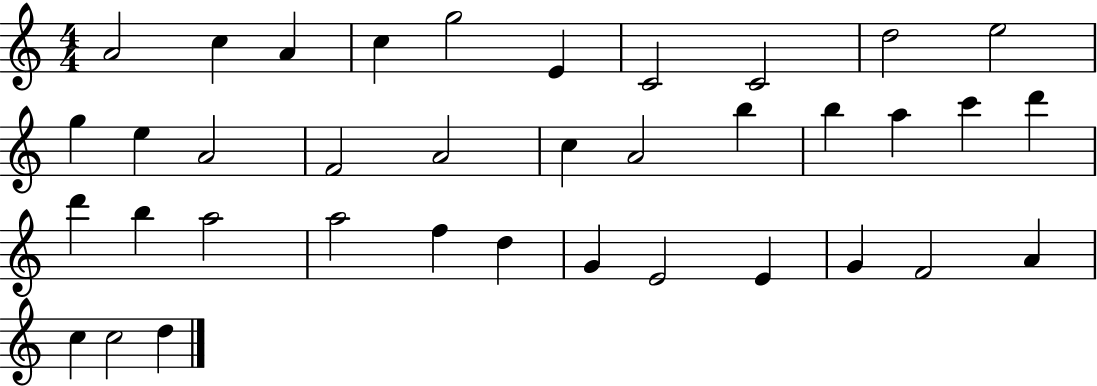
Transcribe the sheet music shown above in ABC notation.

X:1
T:
M:4/4
L:1/8
K:C
A4 c2 A2 | c2 g4 E2 | C4 C4 | d4 e4 |
g2 e2 A4 | F4 A4 | c2 A4 b2 | b2 a2 c'2 d'2 |
d'2 b2 a4 | a4 f2 d2 | G2 E4 E2 | G2 F4 A2 |
c2 c4 d2 |]